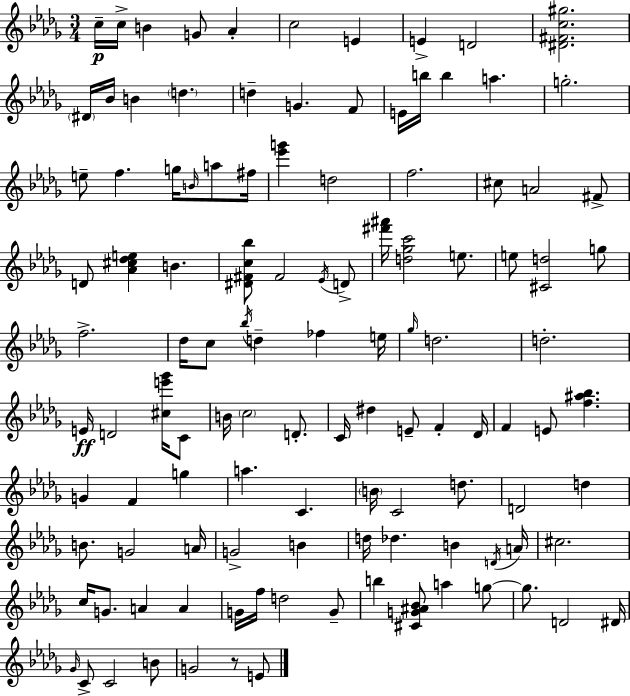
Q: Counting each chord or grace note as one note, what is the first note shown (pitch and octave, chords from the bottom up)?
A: C5